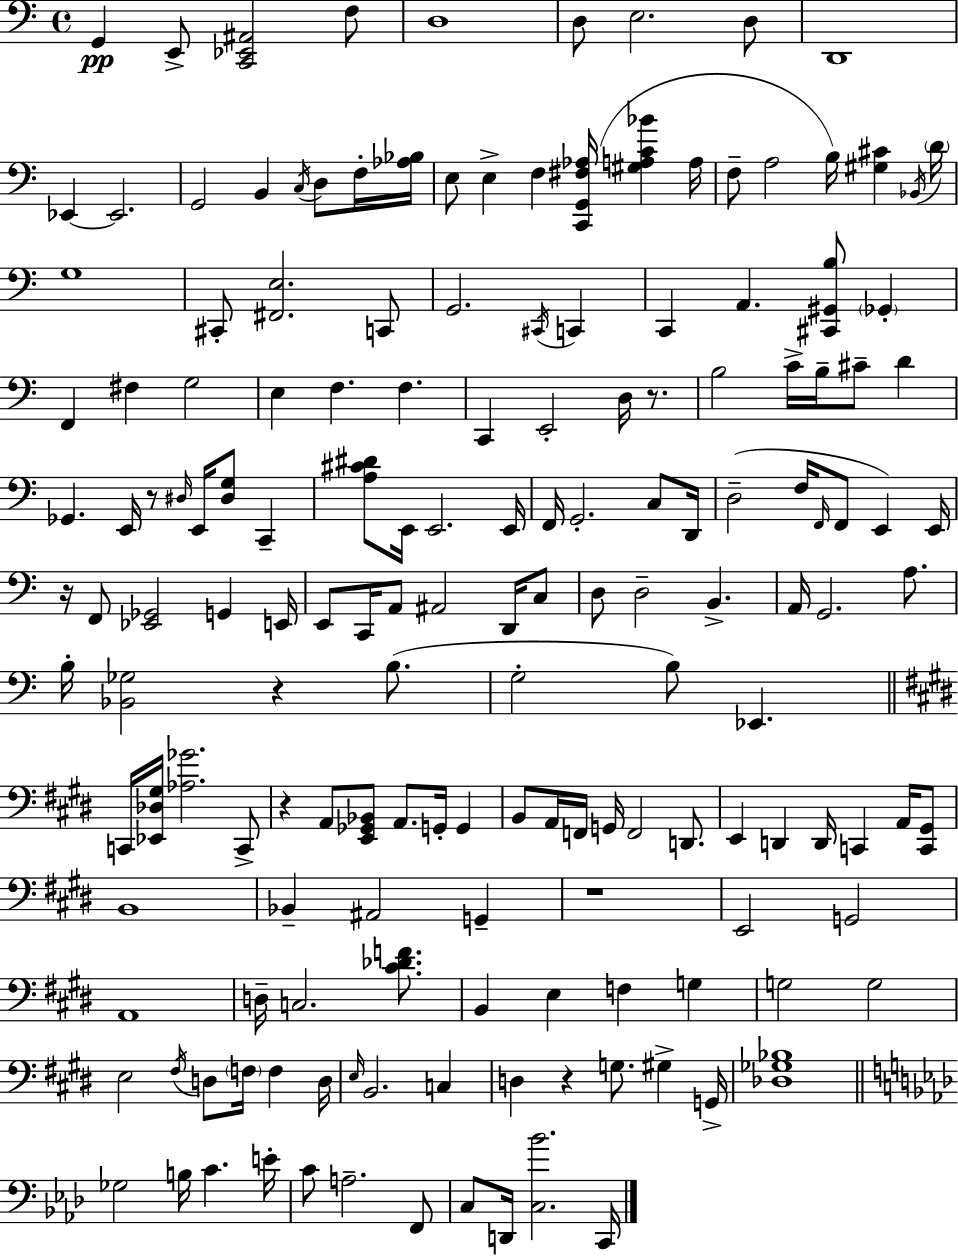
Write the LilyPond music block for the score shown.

{
  \clef bass
  \time 4/4
  \defaultTimeSignature
  \key a \minor
  g,4\pp e,8-> <c, ees, ais,>2 f8 | d1 | d8 e2. d8 | d,1 | \break ees,4~ ees,2. | g,2 b,4 \acciaccatura { c16 } d8 f16-. <aes bes>16 | e8 e4-> f4 <c, g, fis aes>16( <gis a c' bes'>4 a16 | f8-- a2 b16) <gis cis'>4 \acciaccatura { bes,16 } \parenthesize d'16 | \break g1 | cis,8-. <fis, e>2. c,8 | g,2. \acciaccatura { cis,16 } c,4 | c,4 a,4. <cis, gis, b>8 \parenthesize ges,4-. | \break f,4 fis4 g2 | e4 f4. f4. | c,4 e,2-. d16 r8. | b2 c'16-> b16-- cis'8-- d'4 | \break ges,4. e,16 r8 \grace { dis16 } e,16 <dis g>8 c,4-- | <a cis' dis'>8 e,16 e,2. e,16 | f,16 g,2.-. c8 d,16 | d2--( f16 \grace { f,16 } f,8 e,4) e,16 | \break r16 f,8 <ees, ges,>2 g,4 e,16 | e,8 c,16 a,8 ais,2 d,16 c8 | d8 d2-- b,4.-> | a,16 g,2. a8. | \break b16-. <bes, ges>2 r4 b8.( | g2-. b8) ees,4. | \bar "||" \break \key e \major c,16 <ees, des gis>16 <aes ges'>2. c,8-> | r4 a,8 <e, ges, bes,>8 a,8. g,16-. g,4 | b,8 a,16 f,16 g,16 f,2 d,8. | e,4 d,4 d,16 c,4 a,16 <c, gis,>8 | \break b,1 | bes,4-- ais,2 g,4-- | r1 | e,2 g,2 | \break a,1 | d16-- c2. <cis' des' f'>8. | b,4 e4 f4 g4 | g2 g2 | \break e2 \acciaccatura { fis16 } d8 \parenthesize f16 f4 d16 | \grace { e16 } b,2. c4 | d4 r4 g8. gis4-> g,16-> | <des ges bes>1 | \break \bar "||" \break \key aes \major ges2 b16 c'4. e'16-. | c'8 a2.-- f,8 | c8 d,16 <c bes'>2. c,16 | \bar "|."
}